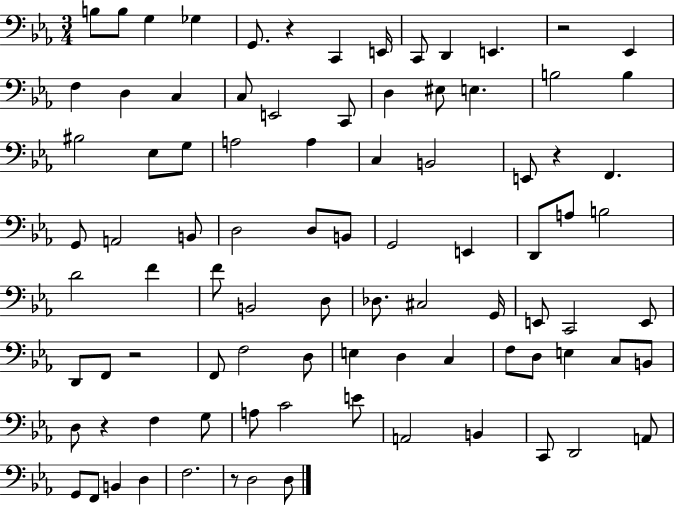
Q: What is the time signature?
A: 3/4